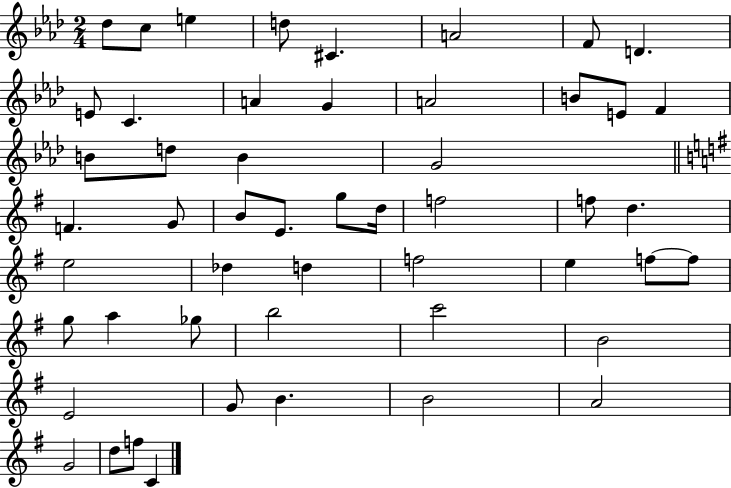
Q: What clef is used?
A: treble